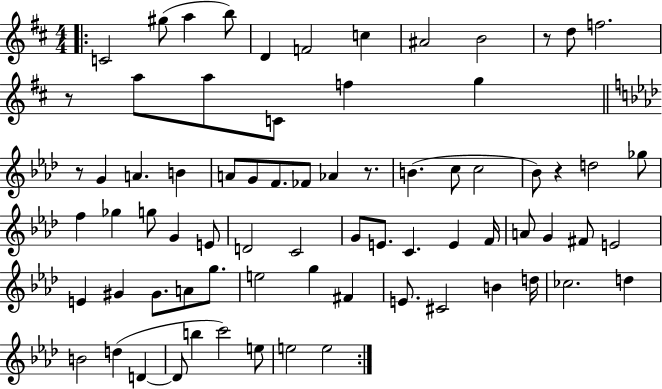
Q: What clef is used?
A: treble